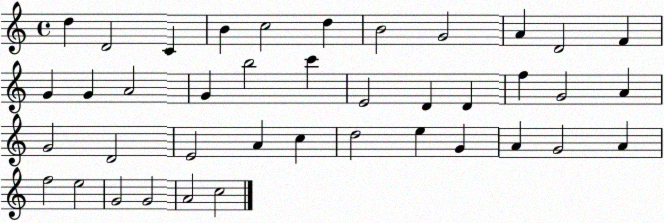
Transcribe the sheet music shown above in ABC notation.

X:1
T:
M:C
L:1/8
K:C
d2 D4 C2 | B2 c4 d2 | B4 G4 | A2 D4 F2 |
G2 G2 A4 | G2 b4 c'2 | E4 D2 D2 | f2 G4 A2 |
G4 D4 | E4 A2 c2 | d4 e2 G2 | A2 G4 A2 |
f4 e4 | G4 G4 | A4 c4 |]